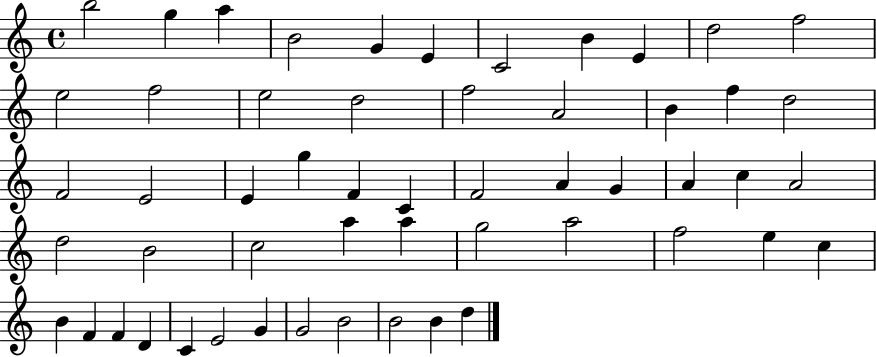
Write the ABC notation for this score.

X:1
T:
M:C
L:1/8
K:C
b4 g2 a2 | B4 G2 E2 | C4 B2 E2 | d4 f4 |
e4 f4 | e4 d4 | f4 A4 | B2 f2 d4 |
F4 E4 | E2 g2 F2 C2 | F4 A2 G2 | A2 c2 A4 |
d4 B4 | c4 a2 a2 | g4 a4 | f4 e2 c2 |
B2 F2 F2 D2 | C2 E4 G2 | G4 B4 | B4 B2 d2 |]